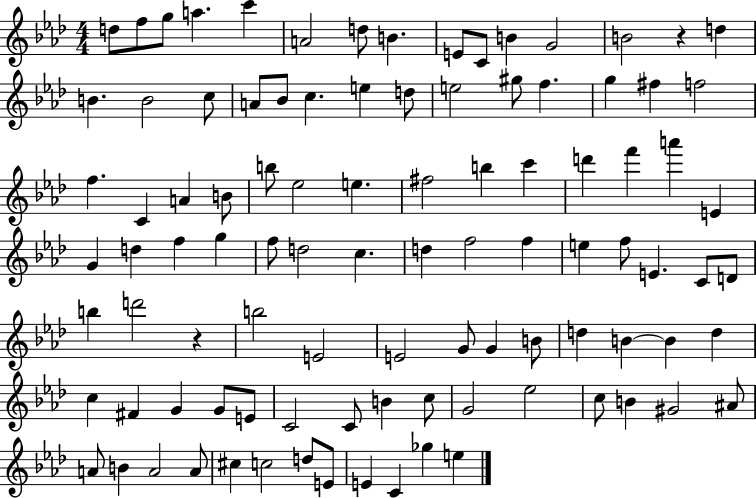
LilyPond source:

{
  \clef treble
  \numericTimeSignature
  \time 4/4
  \key aes \major
  d''8 f''8 g''8 a''4. c'''4 | a'2 d''8 b'4. | e'8 c'8 b'4 g'2 | b'2 r4 d''4 | \break b'4. b'2 c''8 | a'8 bes'8 c''4. e''4 d''8 | e''2 gis''8 f''4. | g''4 fis''4 f''2 | \break f''4. c'4 a'4 b'8 | b''8 ees''2 e''4. | fis''2 b''4 c'''4 | d'''4 f'''4 a'''4 e'4 | \break g'4 d''4 f''4 g''4 | f''8 d''2 c''4. | d''4 f''2 f''4 | e''4 f''8 e'4. c'8 d'8 | \break b''4 d'''2 r4 | b''2 e'2 | e'2 g'8 g'4 b'8 | d''4 b'4~ b'4 d''4 | \break c''4 fis'4 g'4 g'8 e'8 | c'2 c'8 b'4 c''8 | g'2 ees''2 | c''8 b'4 gis'2 ais'8 | \break a'8 b'4 a'2 a'8 | cis''4 c''2 d''8 e'8 | e'4 c'4 ges''4 e''4 | \bar "|."
}